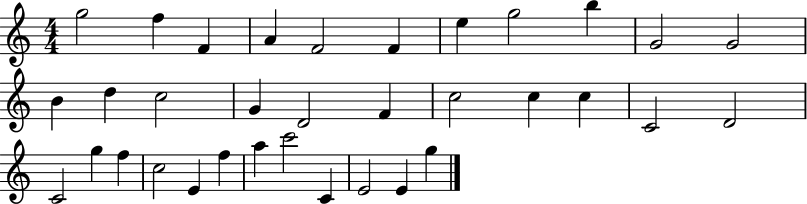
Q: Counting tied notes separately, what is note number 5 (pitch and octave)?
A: F4